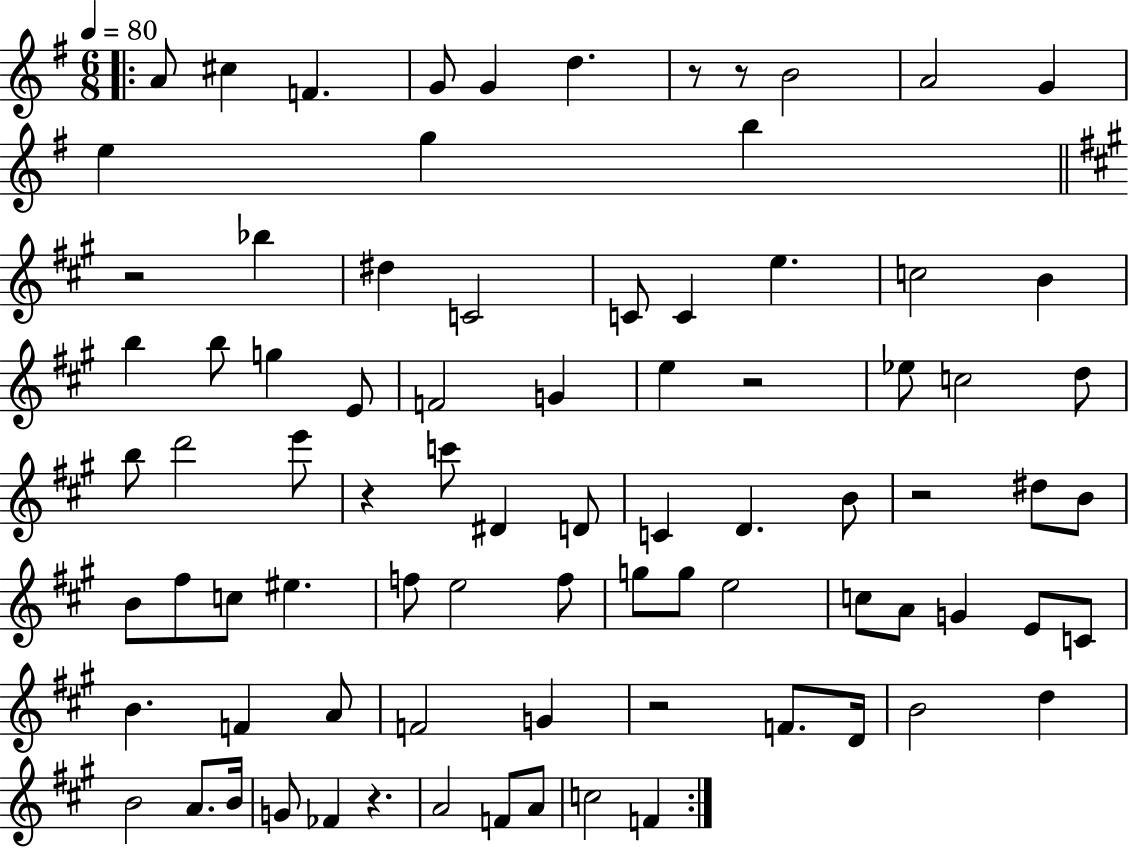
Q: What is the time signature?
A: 6/8